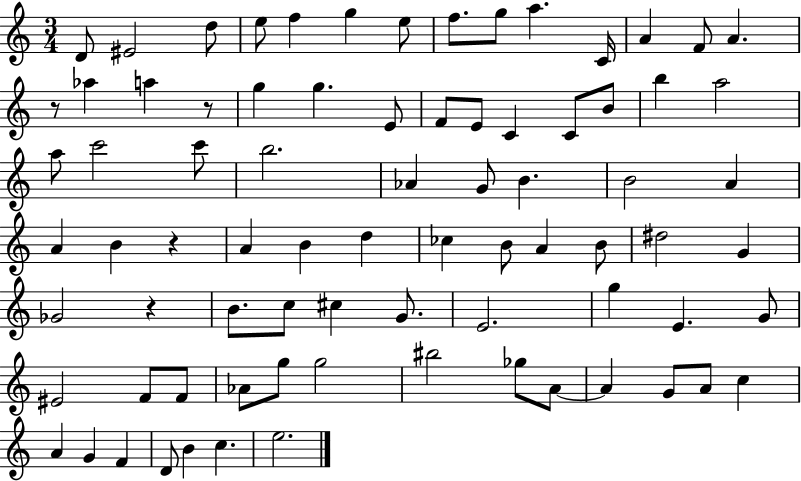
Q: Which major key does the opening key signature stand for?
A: C major